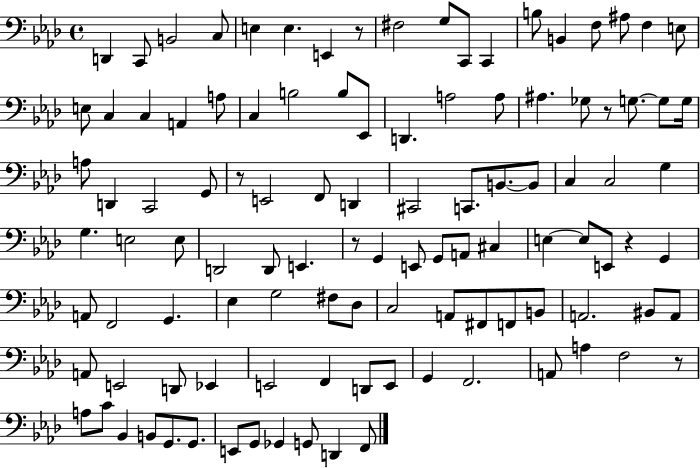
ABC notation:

X:1
T:
M:C
L:1/8
K:Ab clef=bass
=D,,2 C,, =B,,4 C, | =E,2 =E,3 =E,,2 z | ^F,4 G, C,, C,,2 | =B, =B,,2 F, ^A, F,2 =E, |
=E, C,2 C,2 =A,,2 =A, | C,2 =B,4 =B, E,, | =D,,3 =A,4 =A, | ^A,3 _G, z =G,3/2- =G, =G,/2 |
=A, =D,,2 C,,4 G,, | z =E,,4 F,, =D,,2 | ^C,,4 =C,,3/2 =B,,3/2- =B,, | C,2 C,4 G,2 |
G,3 =E,4 =E, | =D,,4 =D,, =E,,3 | z G,,2 =E,, G,, =A,, ^C,2 | =E,2- =E, =E,, z2 G,,2 |
=A,, F,,4 G,,3 | E,2 G,4 ^F, D, | C,4 =A,, ^F,, =F,, =B,, | =A,,6 ^B,, =A,, |
=A,, =E,,4 =D,, _E,,2 | =E,,4 F,,2 =D,, =E,, | G,,2 F,,6 | =A,, =A,2 F,4 z |
=A, C B,,2 =B,, G,,3/2 G,,3/2 | =E,, G,, _G,,2 =G,, =D,,2 F,, |]